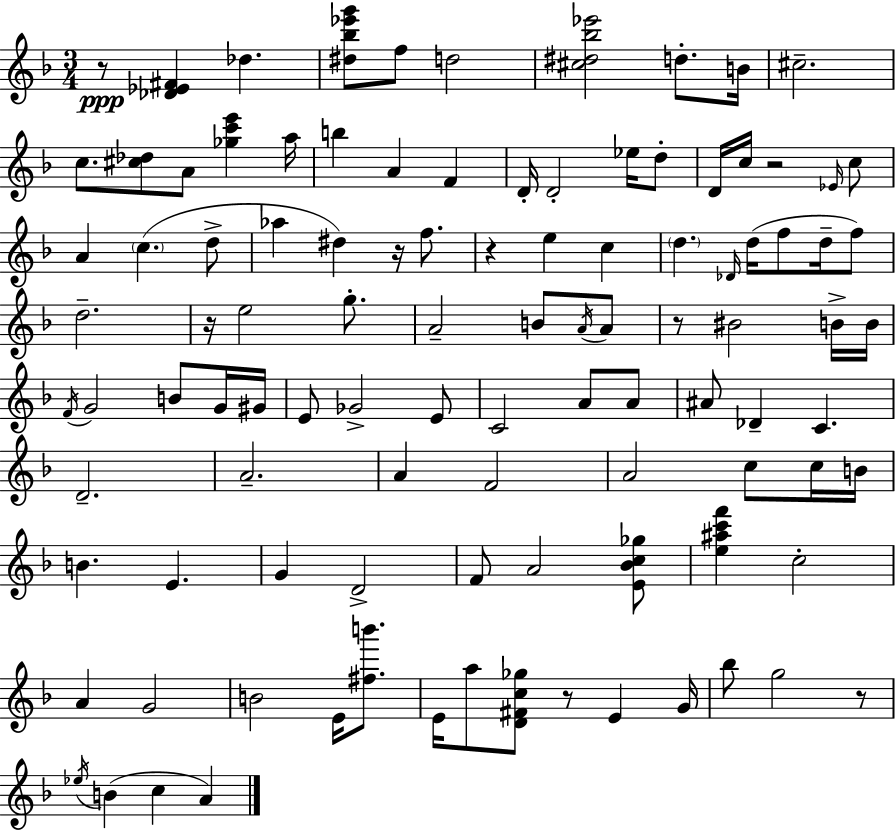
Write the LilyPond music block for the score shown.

{
  \clef treble
  \numericTimeSignature
  \time 3/4
  \key d \minor
  r8\ppp <des' ees' fis'>4 des''4. | <dis'' bes'' ees''' g'''>8 f''8 d''2 | <cis'' dis'' bes'' ees'''>2 d''8.-. b'16 | cis''2.-- | \break c''8. <cis'' des''>8 a'8 <ges'' c''' e'''>4 a''16 | b''4 a'4 f'4 | d'16-. d'2-. ees''16 d''8-. | d'16 c''16 r2 \grace { ees'16 } c''8 | \break a'4 \parenthesize c''4.( d''8-> | aes''4 dis''4) r16 f''8. | r4 e''4 c''4 | \parenthesize d''4. \grace { des'16 } d''16( f''8 d''16-- f''8) | \break d''2.-- | r16 e''2 g''8.-. | a'2-- b'8 \acciaccatura { a'16 } a'8 | r8 bis'2 b'16-> b'16 | \break \acciaccatura { f'16 } g'2 b'8 g'16 gis'16 | e'8 ges'2-> e'8 | c'2 a'8 a'8 | ais'8 des'4-- c'4. | \break d'2.-- | a'2.-- | a'4 f'2 | a'2 c''8 c''16 b'16 | \break b'4. e'4. | g'4 d'2-> | f'8 a'2 <e' bes' c'' ges''>8 | <e'' ais'' c''' f'''>4 c''2-. | \break a'4 g'2 | b'2 e'16 <fis'' b'''>8. | e'16 a''8 <d' fis' c'' ges''>8 r8 e'4 g'16 | bes''8 g''2 r8 | \break \acciaccatura { ees''16 } b'4( c''4 a'4) | \bar "|."
}